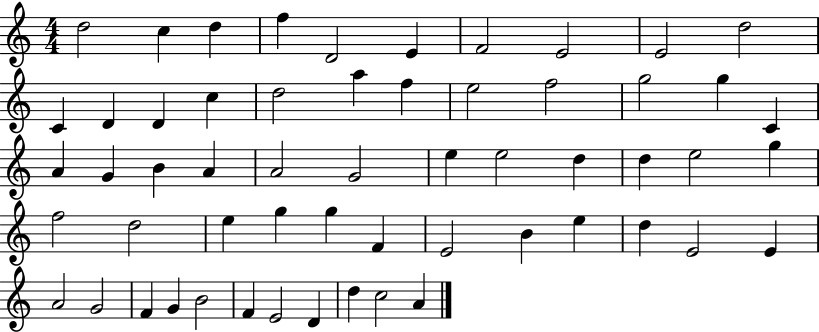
{
  \clef treble
  \numericTimeSignature
  \time 4/4
  \key c \major
  d''2 c''4 d''4 | f''4 d'2 e'4 | f'2 e'2 | e'2 d''2 | \break c'4 d'4 d'4 c''4 | d''2 a''4 f''4 | e''2 f''2 | g''2 g''4 c'4 | \break a'4 g'4 b'4 a'4 | a'2 g'2 | e''4 e''2 d''4 | d''4 e''2 g''4 | \break f''2 d''2 | e''4 g''4 g''4 f'4 | e'2 b'4 e''4 | d''4 e'2 e'4 | \break a'2 g'2 | f'4 g'4 b'2 | f'4 e'2 d'4 | d''4 c''2 a'4 | \break \bar "|."
}